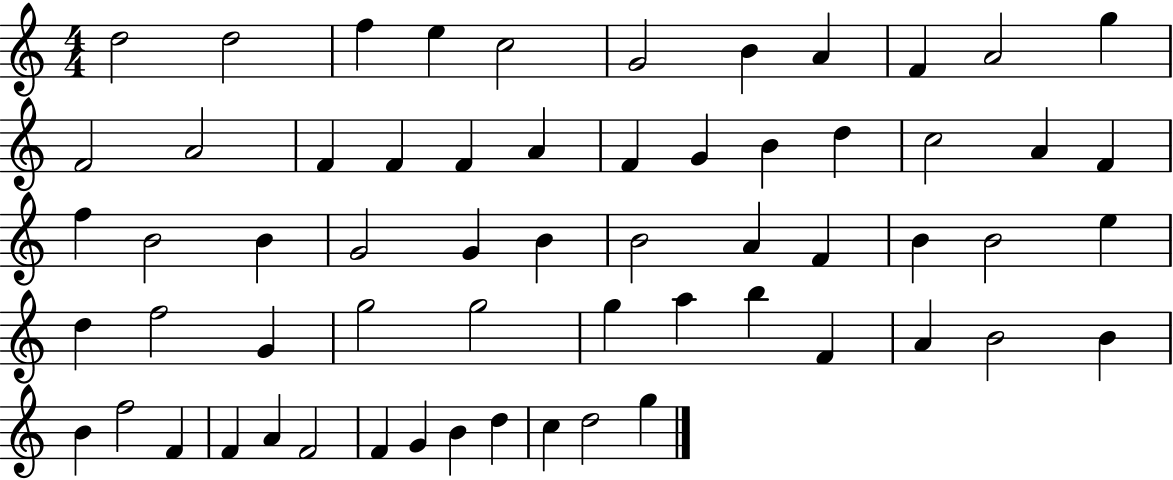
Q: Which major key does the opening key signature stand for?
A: C major